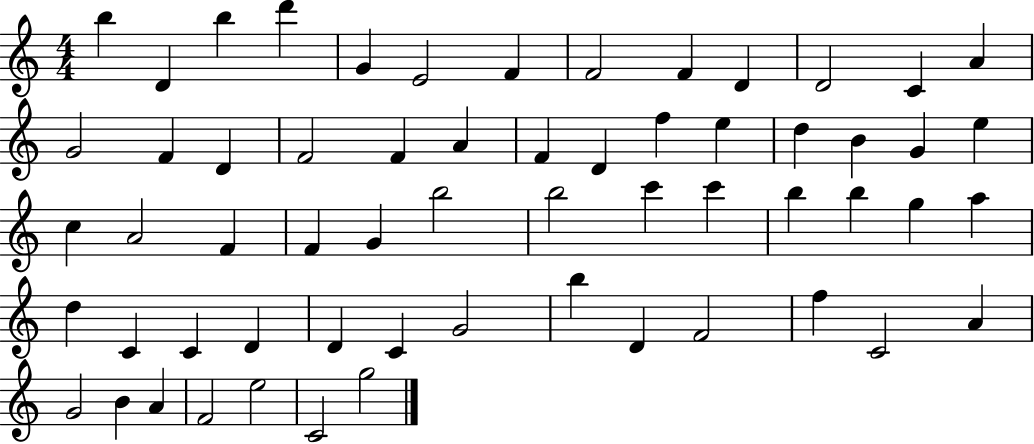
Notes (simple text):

B5/q D4/q B5/q D6/q G4/q E4/h F4/q F4/h F4/q D4/q D4/h C4/q A4/q G4/h F4/q D4/q F4/h F4/q A4/q F4/q D4/q F5/q E5/q D5/q B4/q G4/q E5/q C5/q A4/h F4/q F4/q G4/q B5/h B5/h C6/q C6/q B5/q B5/q G5/q A5/q D5/q C4/q C4/q D4/q D4/q C4/q G4/h B5/q D4/q F4/h F5/q C4/h A4/q G4/h B4/q A4/q F4/h E5/h C4/h G5/h